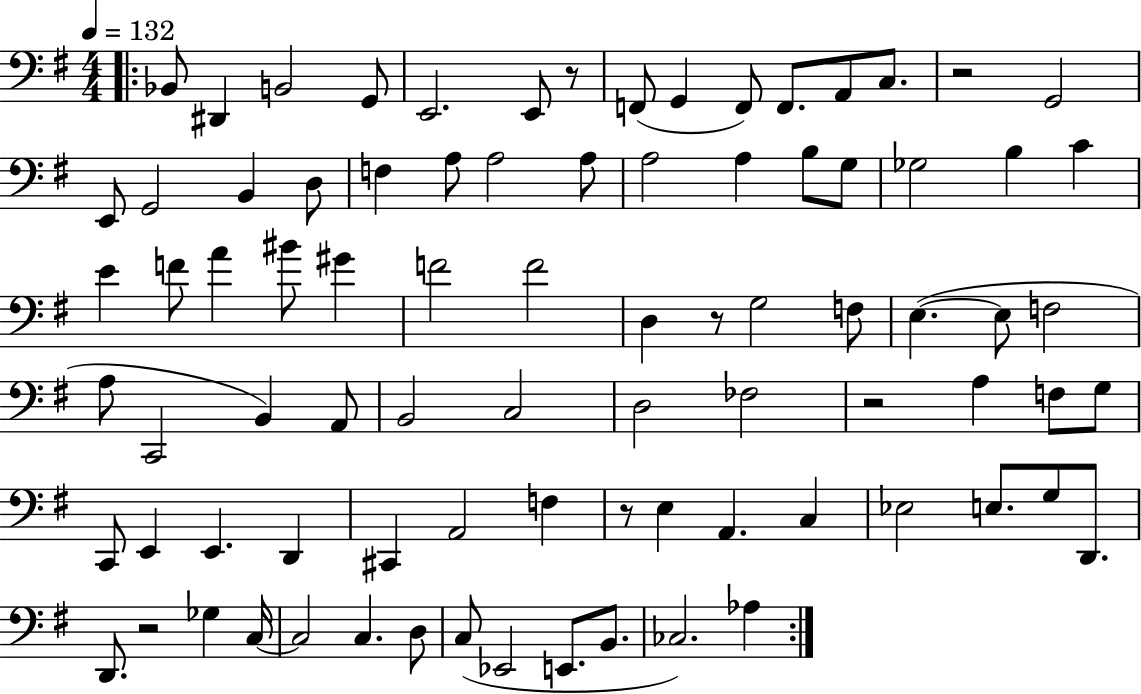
X:1
T:
M:4/4
L:1/8
Q:1/4=132
K:G clef=bass
|: _B,, ^D,,2 =B,,4 G,, | E,,6 E,, z | (=F,, G,,2 =F,,) =F,,3/2 A,, C,3/2 | z4 G,,4 |
E,, G,,4 B,,2 D, | =F,2 A, A,4 A, | A,4 A,2 B, G, | _G,4 B,2 C2 |
E2 =F A2 ^B ^G2 | =F4 =F4 | D,2 z G,4 =F, | (E,3- E, =F,4 |
A, C,,4 B,,2) A,, | B,,4 C,4 | D,4 _F,4 | z4 A,2 =F, G, |
C,, E,,2 E,,3 D,,2 | ^C,,2 A,,4 =F,2 | z E,2 A,,3 C,2 | _E,4 =E,3/2 G, D,,3/2 |
D,,3/2 z4 _G,2 C,/2- | C,4 C,3 D, | (C, _E,,4 =E,,3/2 B,,3/2 | _C,6) _A,2 :|